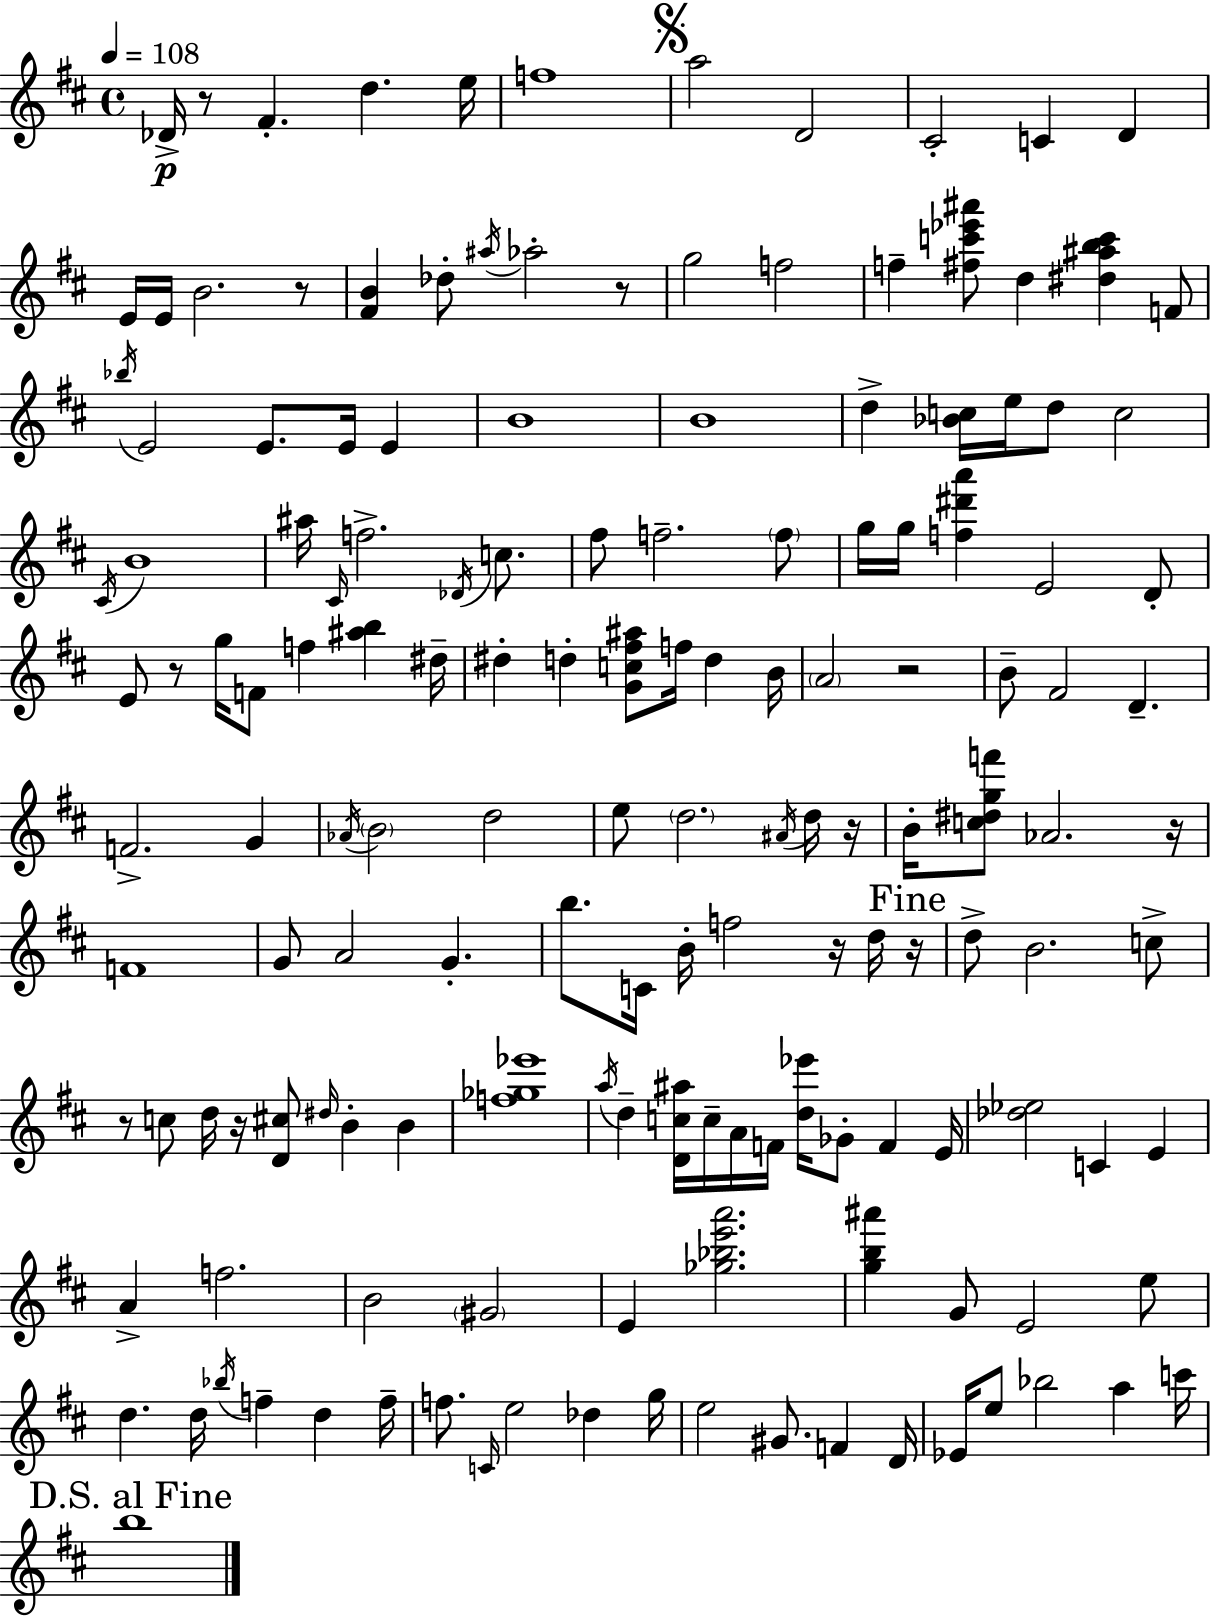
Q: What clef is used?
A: treble